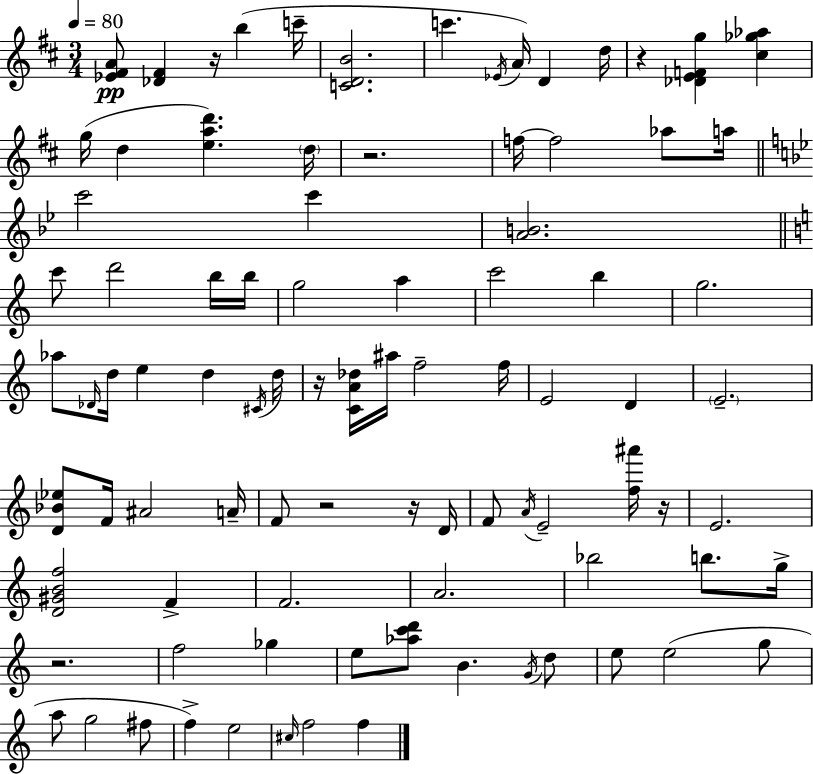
[Eb4,F#4,A4]/e [Db4,F#4]/q R/s B5/q C6/s [C4,D4,B4]/h. C6/q. {Eb4/s} A4/s D4/q D5/s R/q [Db4,E4,F4,G5]/q [C#5,Gb5,Ab5]/q G5/s D5/q [E5,A5,D6]/q. D5/s R/h. F5/s F5/h Ab5/e A5/s C6/h C6/q [A4,B4]/h. C6/e D6/h B5/s B5/s G5/h A5/q C6/h B5/q G5/h. Ab5/e {Db4/s} D5/s E5/q D5/q {C#4/s} D5/s R/s [C4,A4,Db5]/s A#5/s F5/h F5/s E4/h D4/q E4/h. [D4,Bb4,Eb5]/e F4/s A#4/h A4/s F4/e R/h R/s D4/s F4/e {A4/s} E4/h [F5,A#6]/s R/s E4/h. [D4,G#4,B4,F5]/h F4/q F4/h. A4/h. Bb5/h B5/e. G5/s R/h. F5/h Gb5/q E5/e [Ab5,C6,D6]/e B4/q. {G4/s} D5/e E5/e E5/h G5/e A5/e G5/h F#5/e F5/q E5/h {C#5/s} F5/h F5/q